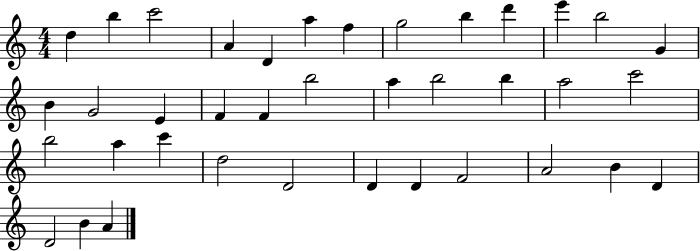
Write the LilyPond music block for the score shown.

{
  \clef treble
  \numericTimeSignature
  \time 4/4
  \key c \major
  d''4 b''4 c'''2 | a'4 d'4 a''4 f''4 | g''2 b''4 d'''4 | e'''4 b''2 g'4 | \break b'4 g'2 e'4 | f'4 f'4 b''2 | a''4 b''2 b''4 | a''2 c'''2 | \break b''2 a''4 c'''4 | d''2 d'2 | d'4 d'4 f'2 | a'2 b'4 d'4 | \break d'2 b'4 a'4 | \bar "|."
}